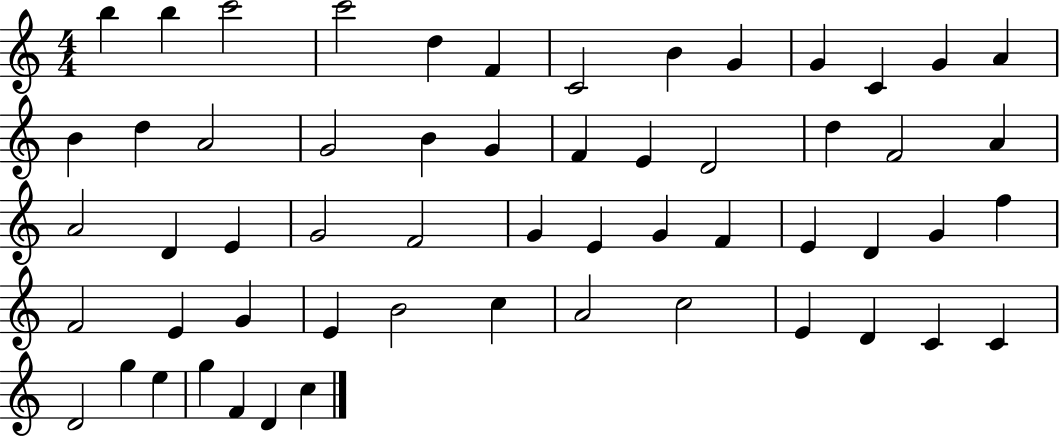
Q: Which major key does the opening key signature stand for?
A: C major